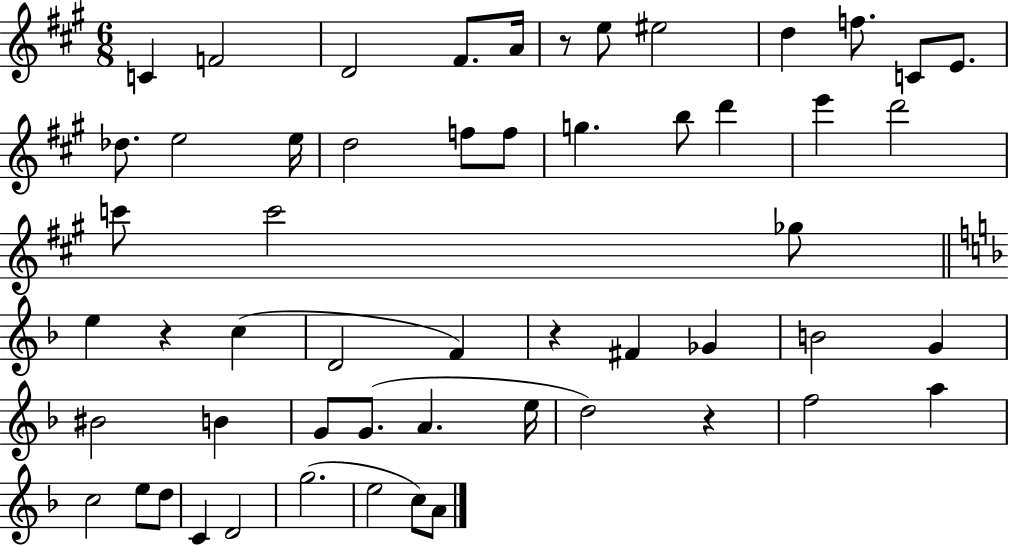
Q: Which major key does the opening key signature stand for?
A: A major